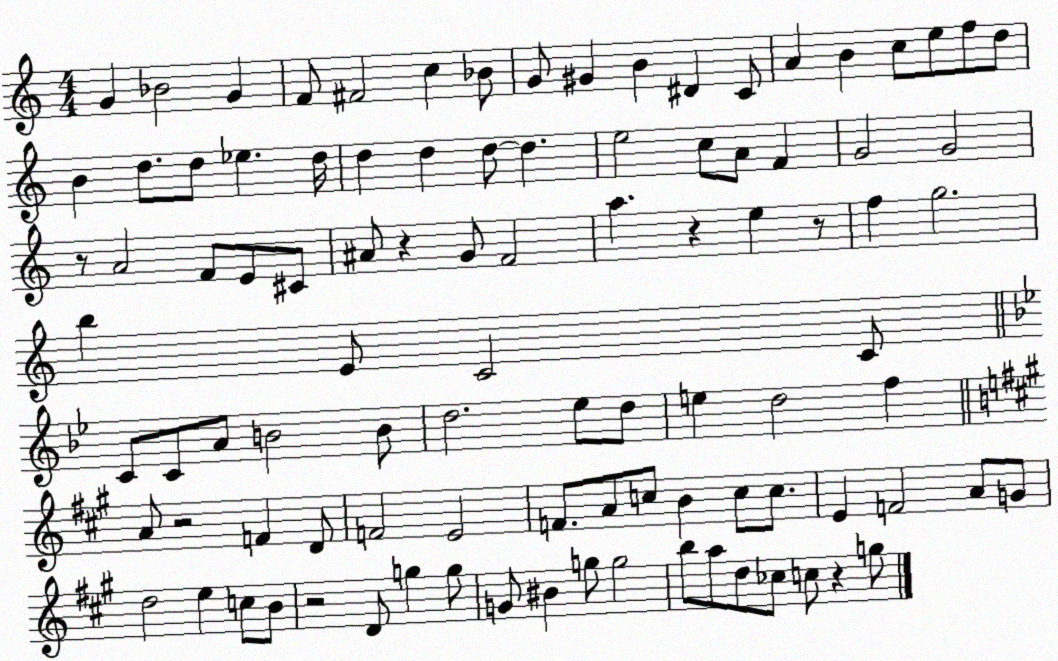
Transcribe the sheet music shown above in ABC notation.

X:1
T:
M:4/4
L:1/8
K:C
G2 _B4 G2 | F ^F4 c2 _B | G ^G2 B2 ^D2 C | A2 B2 c e f d |
B2 d3/2 d _e3 d/2 | d2 d2 d- d3 | e4 c A F2 | G4 G4 |
z A4 F E ^C | ^A z2 G F4 | a3 z2 e2 z | f2 g6 |
b2 E C4 C ||
K:Gm
C C A =B4 =B | d6 e d | =e2 d4 f2 ||
K:A
A z4 =F2 D | =F4 E4 | =F3/2 A =c B2 =c =c3/2 | E2 =F4 A =G |
d4 e2 =c B | z4 D =g2 =g | =G ^B2 =g =g4 | b a d _c =c z2 =g |]